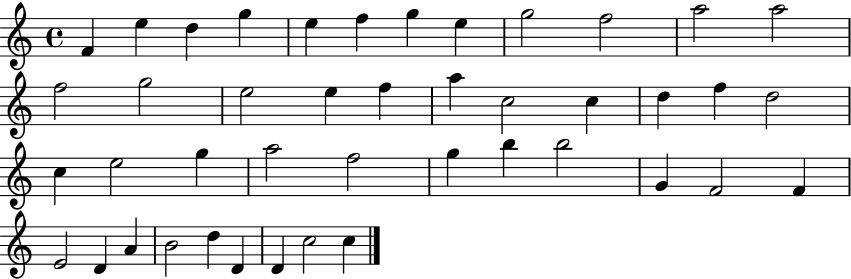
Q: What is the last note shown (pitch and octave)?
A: C5